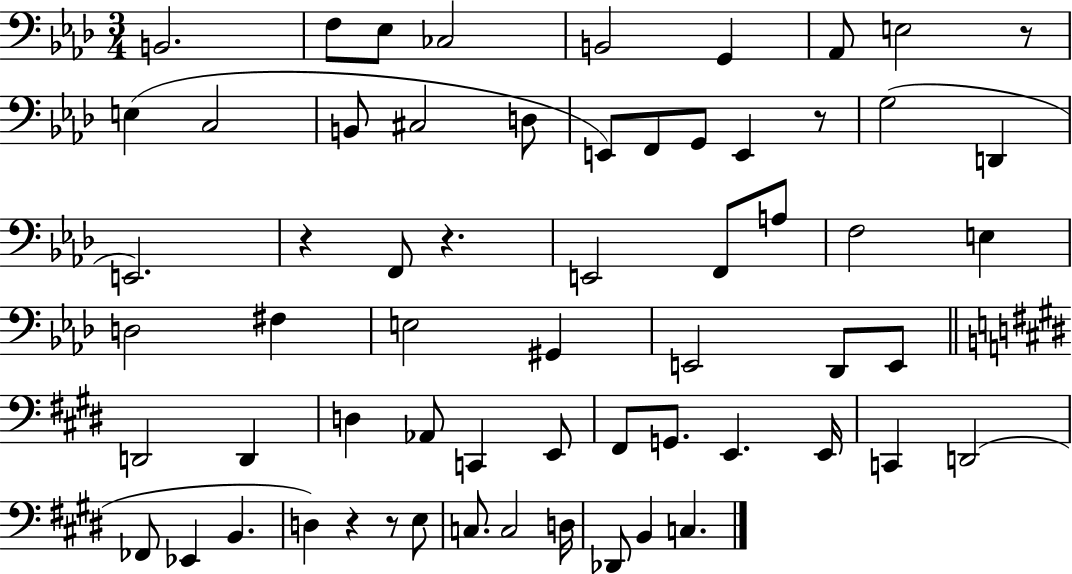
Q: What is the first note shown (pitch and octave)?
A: B2